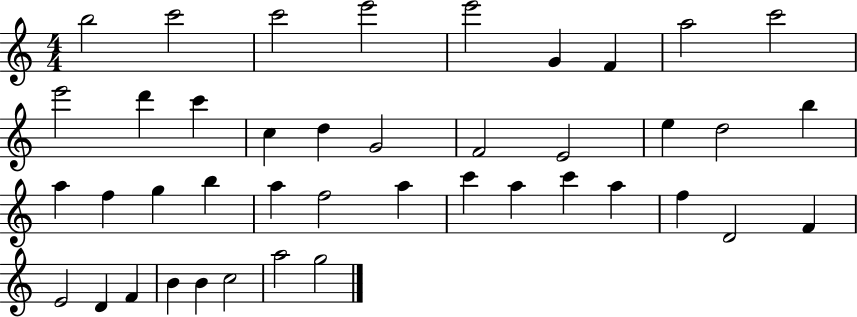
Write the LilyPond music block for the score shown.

{
  \clef treble
  \numericTimeSignature
  \time 4/4
  \key c \major
  b''2 c'''2 | c'''2 e'''2 | e'''2 g'4 f'4 | a''2 c'''2 | \break e'''2 d'''4 c'''4 | c''4 d''4 g'2 | f'2 e'2 | e''4 d''2 b''4 | \break a''4 f''4 g''4 b''4 | a''4 f''2 a''4 | c'''4 a''4 c'''4 a''4 | f''4 d'2 f'4 | \break e'2 d'4 f'4 | b'4 b'4 c''2 | a''2 g''2 | \bar "|."
}